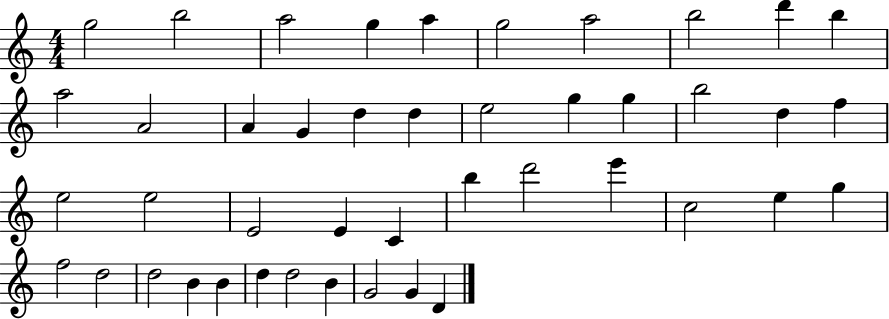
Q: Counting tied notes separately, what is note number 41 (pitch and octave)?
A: B4